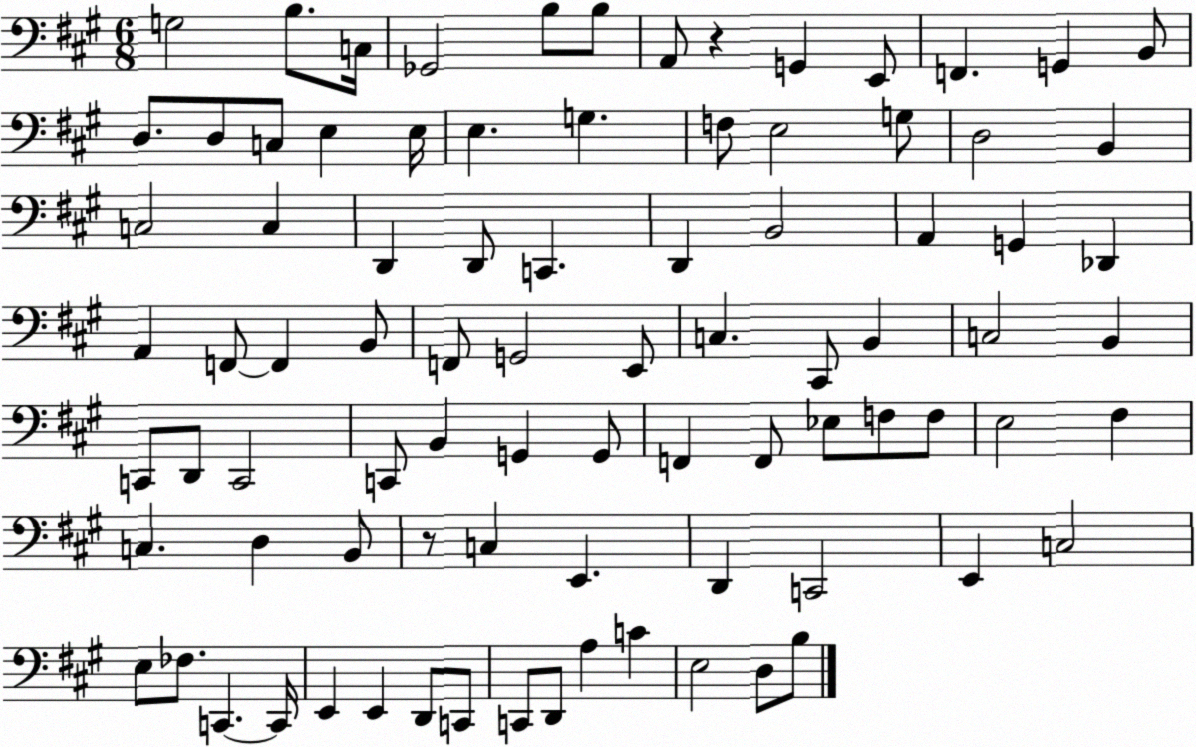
X:1
T:
M:6/8
L:1/8
K:A clef=bass
=G,4 B,3/2 =C,/2 | _G,,4 B, B, | A,, z2 =G,,2 E,, | =F,,3 =G,,2 B,, |
D,3/2 D, =C, E,2 E,/2 | E,3 =G,3 | =F, E,4 =G, | D,4 B,,2 |
=C,4 =C,2 | D,,2 D,, =C,,3 | D,,2 B,,4 | A,,2 =G,,2 _D,,2 |
A,,2 =F,,- =F,,2 B,, | =F,, =G,,4 E,, | =C,3 ^C,, B,,2 | =C,4 B,,2 |
=C,, D,, =C,,4 | =C,, B,,2 =G,,2 =G,, | =F,,2 =F,, _E, =F, =F, | E,4 F,2 |
=C,3 D,2 B,, | z =C,2 E,,3 | D,,2 =C,,4 | E,,2 =C,4 |
E, _F,3/2 =C,,3- =C,,/2 | E,,2 E,,2 D,, =C,, | =C,, D,, A,2 =C2 | E,4 D, B, |]